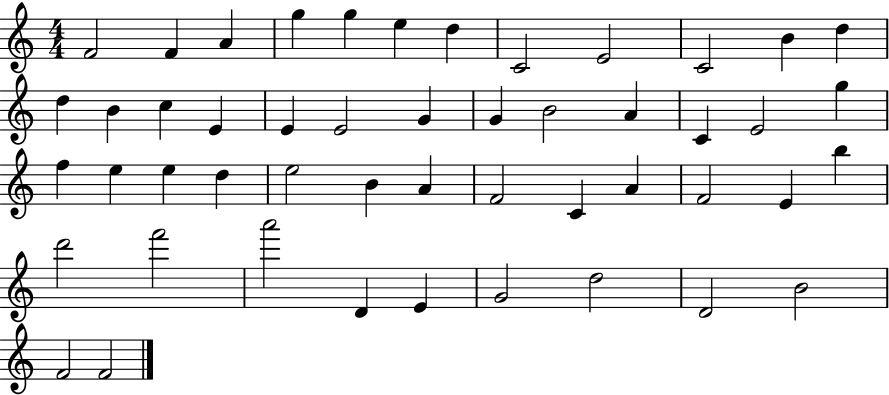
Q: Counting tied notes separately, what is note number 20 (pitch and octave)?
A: G4